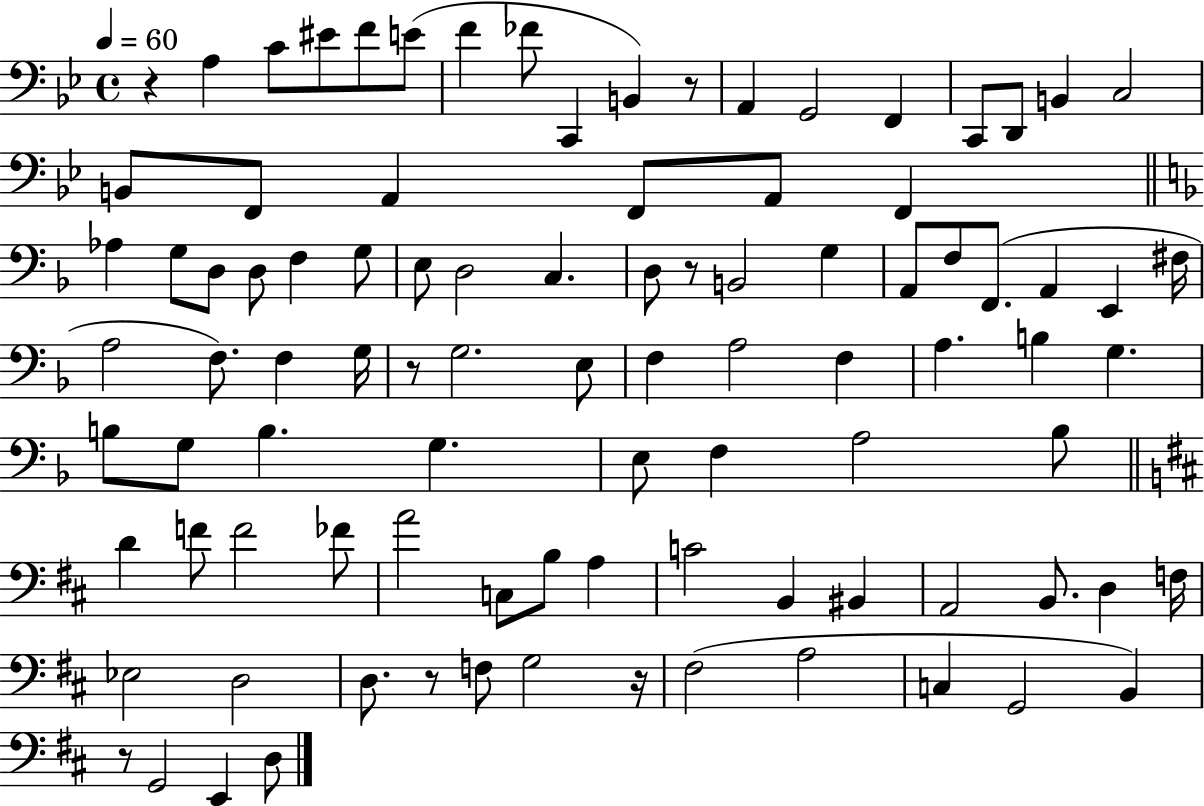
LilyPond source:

{
  \clef bass
  \time 4/4
  \defaultTimeSignature
  \key bes \major
  \tempo 4 = 60
  r4 a4 c'8 eis'8 f'8 e'8( | f'4 fes'8 c,4 b,4) r8 | a,4 g,2 f,4 | c,8 d,8 b,4 c2 | \break b,8 f,8 a,4 f,8 a,8 f,4 | \bar "||" \break \key f \major aes4 g8 d8 d8 f4 g8 | e8 d2 c4. | d8 r8 b,2 g4 | a,8 f8 f,8.( a,4 e,4 fis16 | \break a2 f8.) f4 g16 | r8 g2. e8 | f4 a2 f4 | a4. b4 g4. | \break b8 g8 b4. g4. | e8 f4 a2 bes8 | \bar "||" \break \key d \major d'4 f'8 f'2 fes'8 | a'2 c8 b8 a4 | c'2 b,4 bis,4 | a,2 b,8. d4 f16 | \break ees2 d2 | d8. r8 f8 g2 r16 | fis2( a2 | c4 g,2 b,4) | \break r8 g,2 e,4 d8 | \bar "|."
}